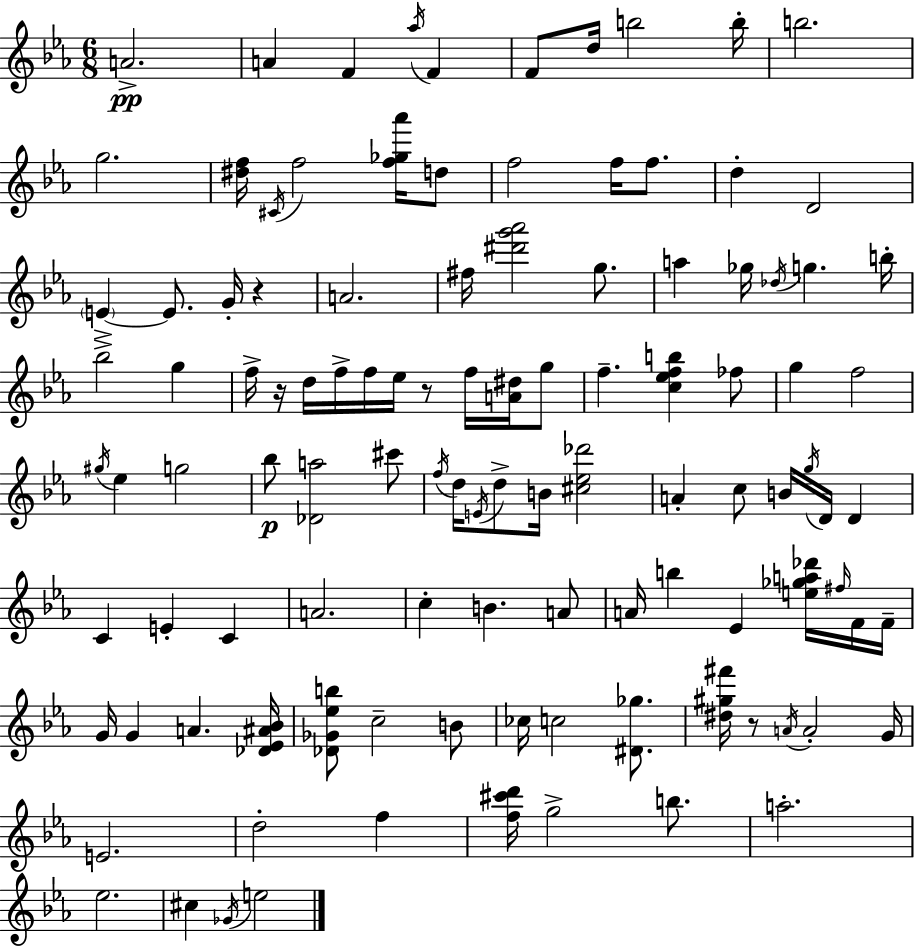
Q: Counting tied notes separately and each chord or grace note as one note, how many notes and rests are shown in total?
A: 109